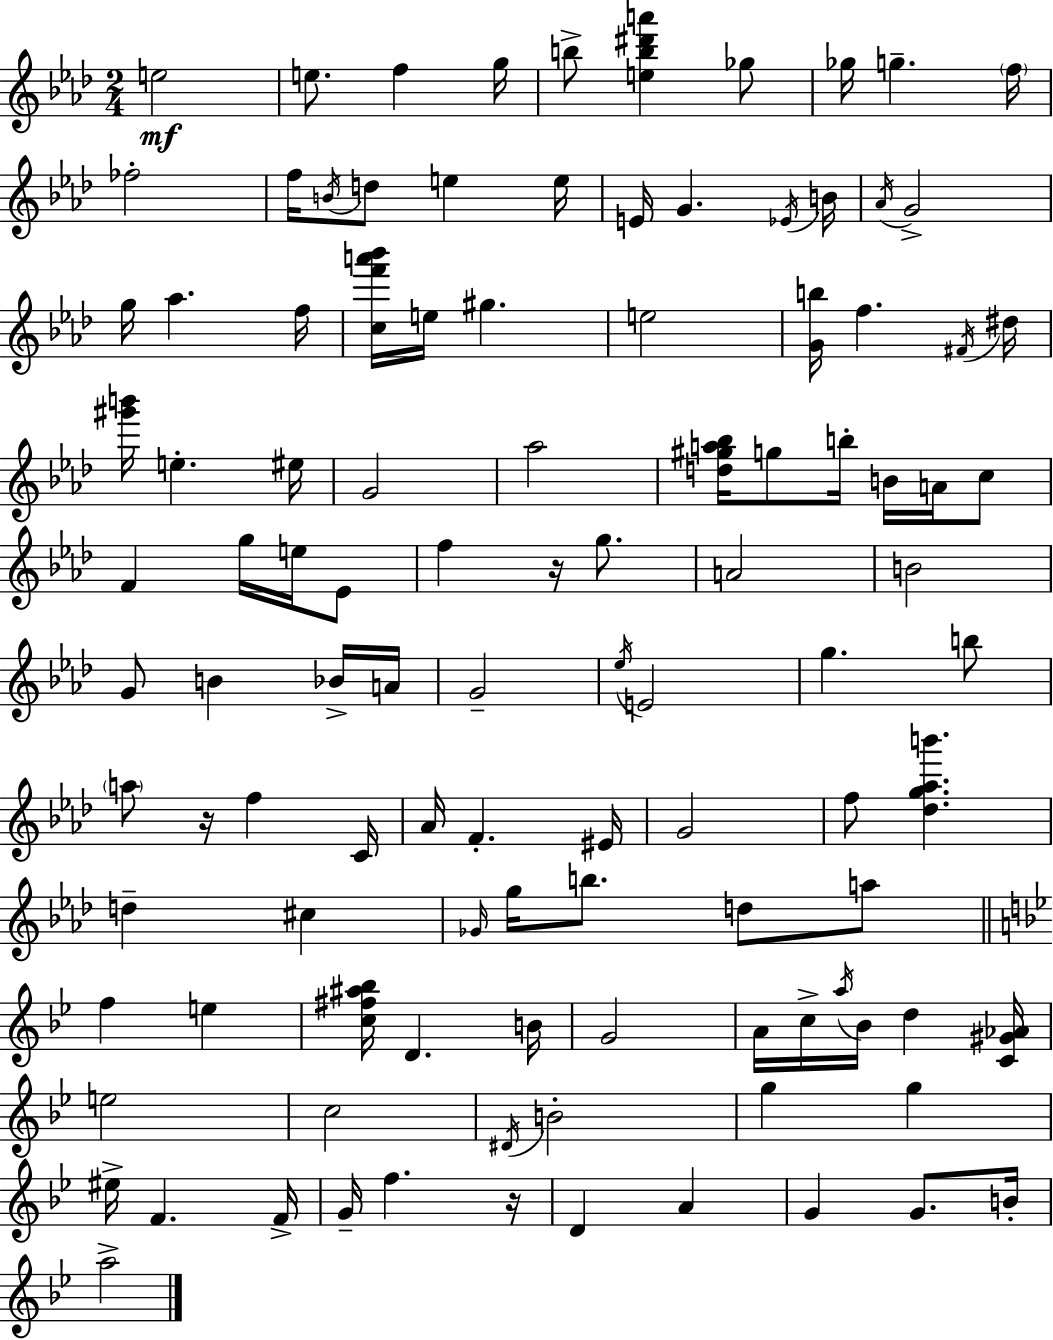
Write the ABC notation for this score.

X:1
T:
M:2/4
L:1/8
K:Ab
!mf!=e4 | =e3/2 f2 g/2 | !accent!=b [=e=b^d'=a']2 _g | _g/2 !tenuto!=g3 f/2 |
._f4 | f/2 {/=B/2} =d =e2 =e/2 | =E/2 G3 {/_E/2} =B/2 | {/A/2} !accent!G4 |
g/2 a3 f/2 | [cf'=a'b']/2 =e/2 ^g3 | =e4 | [G=b]/2 f3 {/^F/2} ^d/2 |
[^g'=b']/2 .=e3 ^e/2 | G4 | a4 | [=d^g=ab]/2 =g .=b/2 =B/2 =A/2 c |
F2 g/2 =e/2 _E | f2 z/2 g3/2 | =A4 | =B4 |
G =B2 !accent!_B/2 =A/2 | !tenuto!G4 | {/e/2} =E4 | g3 =b |
=a z/2 f2 C/2 | A/2 .F3 ^E/2 | G4 | f [dga=b']3 |
!tenuto!=d2 ^c2 | {_G/2} =g/2 =b3/2 =d =a ||
K:Bb
f2 =e2 | [c^f^ab]/2 D3 =B/2 | G4 | A/2 !accent!c/2 {/a/2} B/2 d2 [C^G_A]/2 |
=e4 | c4 | {/^D/2} .=B4 | g2 g2 |
!accent!^e/2 F3 !accent!F/2 | !tenuto!G/2 f3 z/2 | D2 A2 | G2 G3/2 .=B/2 |
!accent!a4 |]